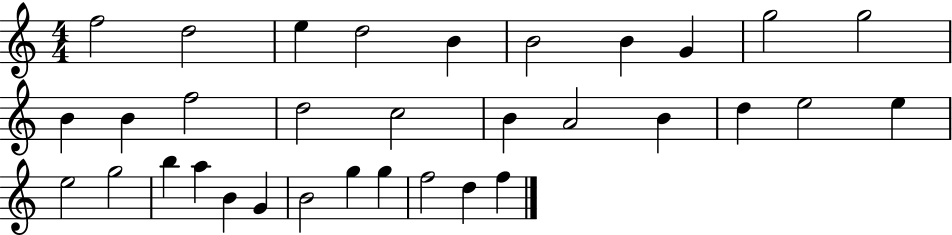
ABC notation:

X:1
T:
M:4/4
L:1/8
K:C
f4 d4 | e2 d4 B2 | B4 B2 G2 | g4 g4 |
B2 B2 f4 | d4 c4 | B2 A4 B2 | d2 e4 e2 |
e4 g4 | b2 a2 B2 G2 | B4 g2 g2 | f4 d2 f2 |]